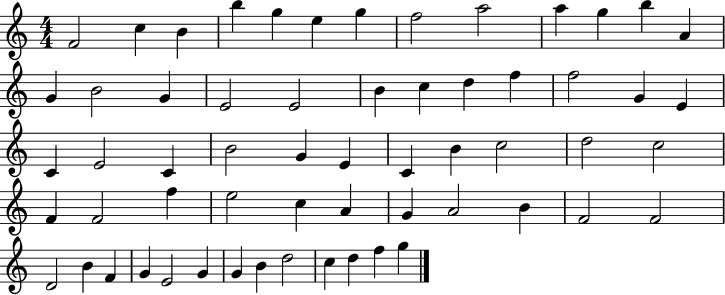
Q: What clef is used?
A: treble